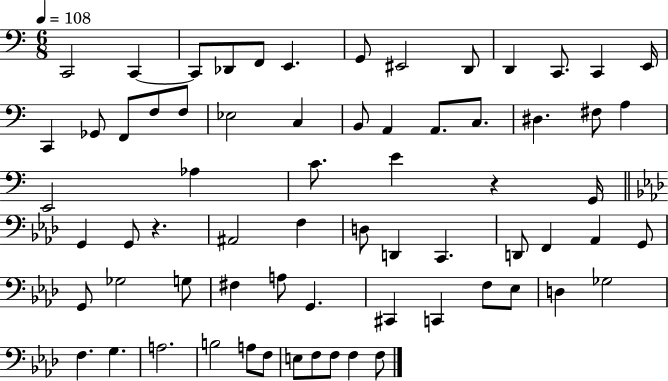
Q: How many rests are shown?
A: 2